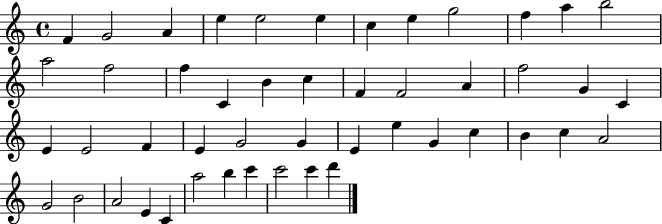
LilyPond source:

{
  \clef treble
  \time 4/4
  \defaultTimeSignature
  \key c \major
  f'4 g'2 a'4 | e''4 e''2 e''4 | c''4 e''4 g''2 | f''4 a''4 b''2 | \break a''2 f''2 | f''4 c'4 b'4 c''4 | f'4 f'2 a'4 | f''2 g'4 c'4 | \break e'4 e'2 f'4 | e'4 g'2 g'4 | e'4 e''4 g'4 c''4 | b'4 c''4 a'2 | \break g'2 b'2 | a'2 e'4 c'4 | a''2 b''4 c'''4 | c'''2 c'''4 d'''4 | \break \bar "|."
}